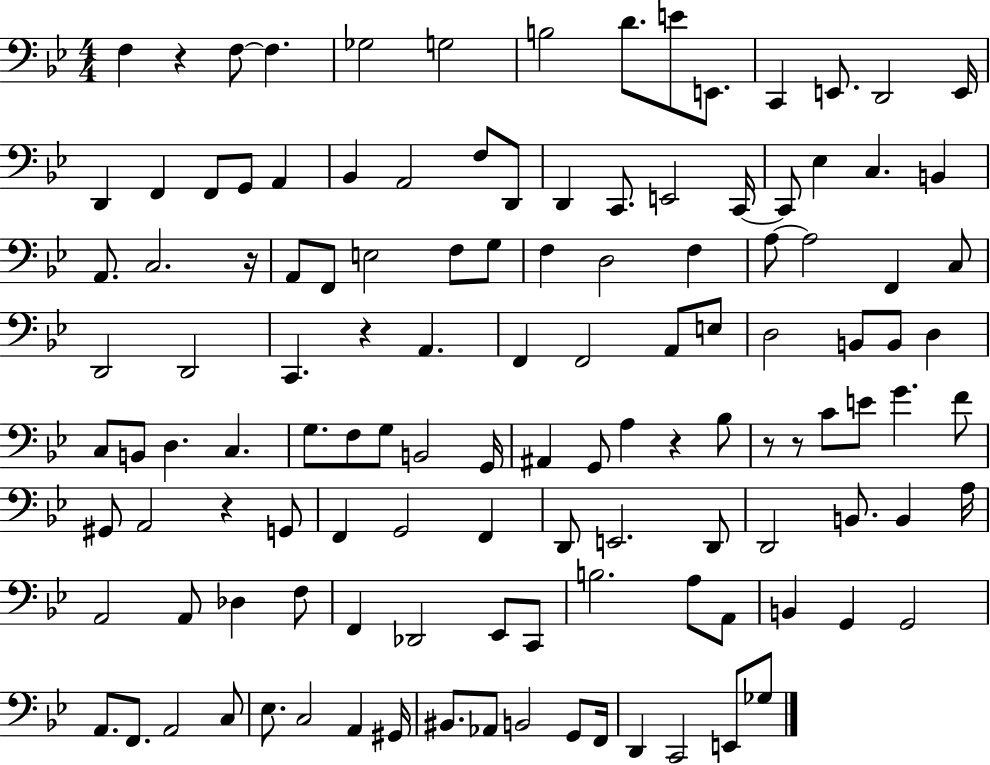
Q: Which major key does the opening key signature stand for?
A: Bb major